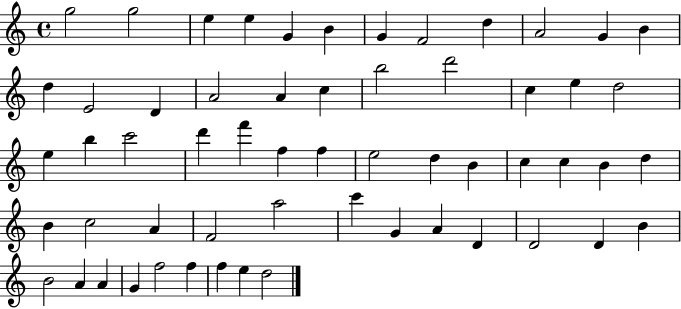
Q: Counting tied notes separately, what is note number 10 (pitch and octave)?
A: A4